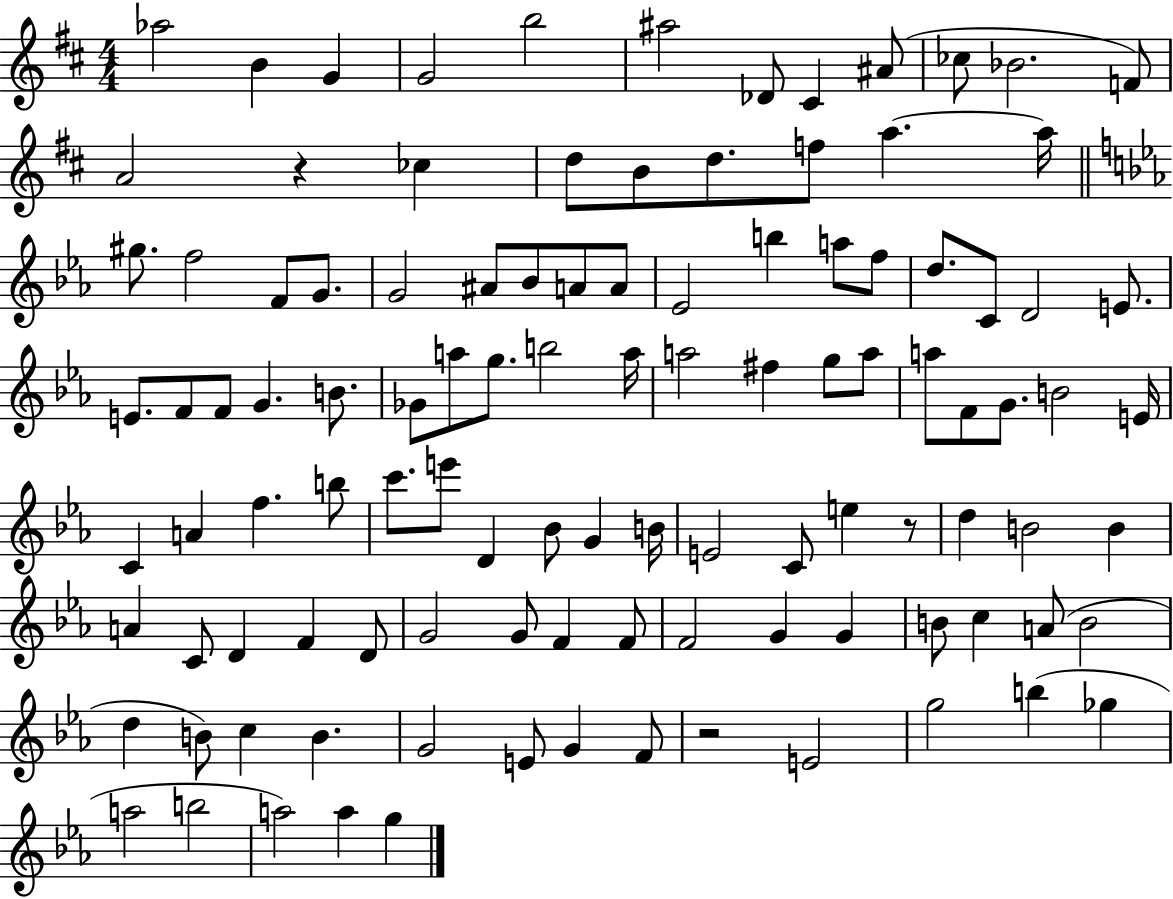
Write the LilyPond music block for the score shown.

{
  \clef treble
  \numericTimeSignature
  \time 4/4
  \key d \major
  aes''2 b'4 g'4 | g'2 b''2 | ais''2 des'8 cis'4 ais'8( | ces''8 bes'2. f'8) | \break a'2 r4 ces''4 | d''8 b'8 d''8. f''8 a''4.~ a''16 | \bar "||" \break \key ees \major gis''8. f''2 f'8 g'8. | g'2 ais'8 bes'8 a'8 a'8 | ees'2 b''4 a''8 f''8 | d''8. c'8 d'2 e'8. | \break e'8. f'8 f'8 g'4. b'8. | ges'8 a''8 g''8. b''2 a''16 | a''2 fis''4 g''8 a''8 | a''8 f'8 g'8. b'2 e'16 | \break c'4 a'4 f''4. b''8 | c'''8. e'''8 d'4 bes'8 g'4 b'16 | e'2 c'8 e''4 r8 | d''4 b'2 b'4 | \break a'4 c'8 d'4 f'4 d'8 | g'2 g'8 f'4 f'8 | f'2 g'4 g'4 | b'8 c''4 a'8( b'2 | \break d''4 b'8) c''4 b'4. | g'2 e'8 g'4 f'8 | r2 e'2 | g''2 b''4( ges''4 | \break a''2 b''2 | a''2) a''4 g''4 | \bar "|."
}